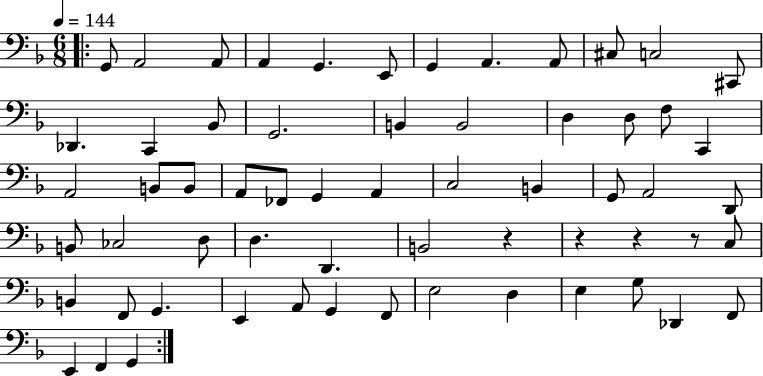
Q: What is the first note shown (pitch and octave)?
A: G2